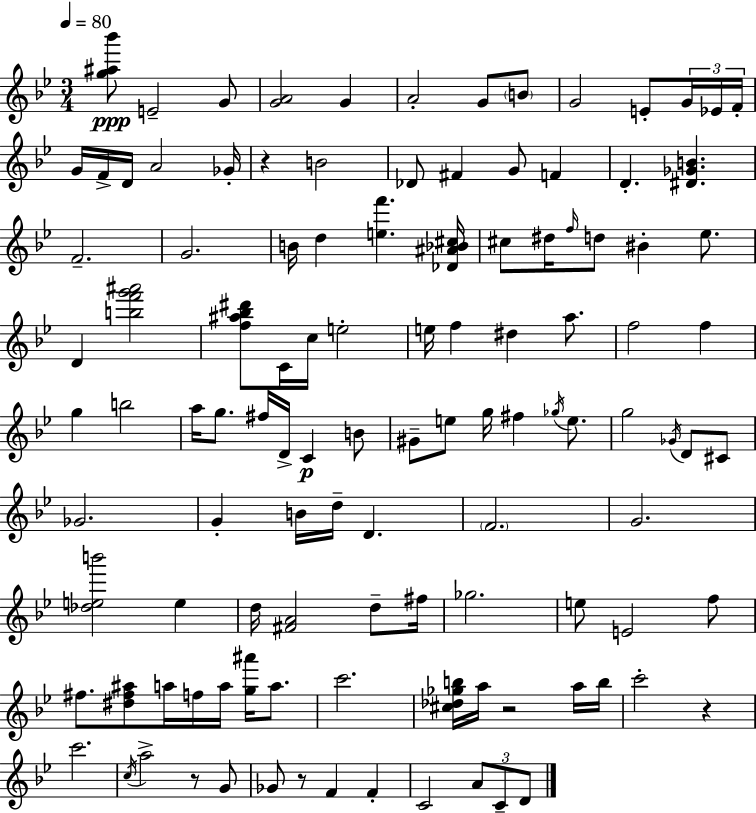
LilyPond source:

{
  \clef treble
  \numericTimeSignature
  \time 3/4
  \key bes \major
  \tempo 4 = 80
  <g'' ais'' bes'''>8\ppp e'2-- g'8 | <g' a'>2 g'4 | a'2-. g'8 \parenthesize b'8 | g'2 e'8-. \tuplet 3/2 { g'16 ees'16 f'16-. } | \break g'16 f'16-> d'16 a'2 ges'16-. | r4 b'2 | des'8 fis'4 g'8 f'4 | d'4.-. <dis' ges' b'>4. | \break f'2.-- | g'2. | b'16 d''4 <e'' f'''>4. <des' ais' bes' cis''>16 | cis''8 dis''16 \grace { f''16 } d''8 bis'4-. ees''8. | \break d'4 <b'' f''' g''' ais'''>2 | <f'' ais'' bes'' dis'''>8 c'16 c''16 e''2-. | e''16 f''4 dis''4 a''8. | f''2 f''4 | \break g''4 b''2 | a''16 g''8. fis''16 d'16-> c'4\p b'8 | gis'8-- e''8 g''16 fis''4 \acciaccatura { ges''16 } e''8. | g''2 \acciaccatura { ges'16 } d'8 cis'8 | \break ges'2. | g'4-. b'16 d''16-- d'4. | \parenthesize f'2. | g'2. | \break <des'' e'' b'''>2 e''4 | d''16 <fis' a'>2 d''8-- fis''16 | ges''2. | e''8 e'2 f''8 | \break fis''8. <dis'' fis'' ais''>8 a''16 f''16 a''16 <g'' ais'''>16 a''8. | c'''2. | <cis'' des'' ges'' b''>16 a''16 r2 a''16 b''16 | c'''2-. r4 | \break c'''2. | \acciaccatura { c''16 } a''2-> r8 g'8 | ges'8 r8 f'4 f'4-. | c'2 \tuplet 3/2 { a'8 c'8-- d'8 } | \break \bar "|."
}